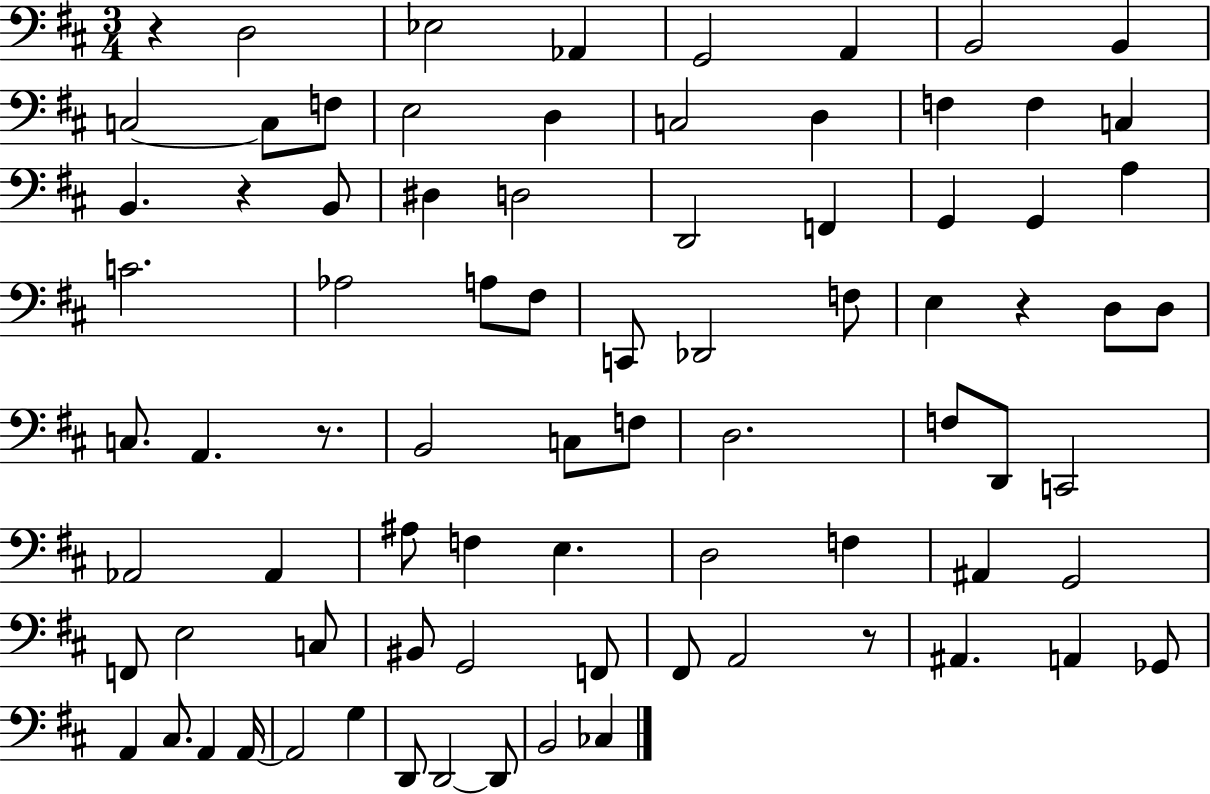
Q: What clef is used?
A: bass